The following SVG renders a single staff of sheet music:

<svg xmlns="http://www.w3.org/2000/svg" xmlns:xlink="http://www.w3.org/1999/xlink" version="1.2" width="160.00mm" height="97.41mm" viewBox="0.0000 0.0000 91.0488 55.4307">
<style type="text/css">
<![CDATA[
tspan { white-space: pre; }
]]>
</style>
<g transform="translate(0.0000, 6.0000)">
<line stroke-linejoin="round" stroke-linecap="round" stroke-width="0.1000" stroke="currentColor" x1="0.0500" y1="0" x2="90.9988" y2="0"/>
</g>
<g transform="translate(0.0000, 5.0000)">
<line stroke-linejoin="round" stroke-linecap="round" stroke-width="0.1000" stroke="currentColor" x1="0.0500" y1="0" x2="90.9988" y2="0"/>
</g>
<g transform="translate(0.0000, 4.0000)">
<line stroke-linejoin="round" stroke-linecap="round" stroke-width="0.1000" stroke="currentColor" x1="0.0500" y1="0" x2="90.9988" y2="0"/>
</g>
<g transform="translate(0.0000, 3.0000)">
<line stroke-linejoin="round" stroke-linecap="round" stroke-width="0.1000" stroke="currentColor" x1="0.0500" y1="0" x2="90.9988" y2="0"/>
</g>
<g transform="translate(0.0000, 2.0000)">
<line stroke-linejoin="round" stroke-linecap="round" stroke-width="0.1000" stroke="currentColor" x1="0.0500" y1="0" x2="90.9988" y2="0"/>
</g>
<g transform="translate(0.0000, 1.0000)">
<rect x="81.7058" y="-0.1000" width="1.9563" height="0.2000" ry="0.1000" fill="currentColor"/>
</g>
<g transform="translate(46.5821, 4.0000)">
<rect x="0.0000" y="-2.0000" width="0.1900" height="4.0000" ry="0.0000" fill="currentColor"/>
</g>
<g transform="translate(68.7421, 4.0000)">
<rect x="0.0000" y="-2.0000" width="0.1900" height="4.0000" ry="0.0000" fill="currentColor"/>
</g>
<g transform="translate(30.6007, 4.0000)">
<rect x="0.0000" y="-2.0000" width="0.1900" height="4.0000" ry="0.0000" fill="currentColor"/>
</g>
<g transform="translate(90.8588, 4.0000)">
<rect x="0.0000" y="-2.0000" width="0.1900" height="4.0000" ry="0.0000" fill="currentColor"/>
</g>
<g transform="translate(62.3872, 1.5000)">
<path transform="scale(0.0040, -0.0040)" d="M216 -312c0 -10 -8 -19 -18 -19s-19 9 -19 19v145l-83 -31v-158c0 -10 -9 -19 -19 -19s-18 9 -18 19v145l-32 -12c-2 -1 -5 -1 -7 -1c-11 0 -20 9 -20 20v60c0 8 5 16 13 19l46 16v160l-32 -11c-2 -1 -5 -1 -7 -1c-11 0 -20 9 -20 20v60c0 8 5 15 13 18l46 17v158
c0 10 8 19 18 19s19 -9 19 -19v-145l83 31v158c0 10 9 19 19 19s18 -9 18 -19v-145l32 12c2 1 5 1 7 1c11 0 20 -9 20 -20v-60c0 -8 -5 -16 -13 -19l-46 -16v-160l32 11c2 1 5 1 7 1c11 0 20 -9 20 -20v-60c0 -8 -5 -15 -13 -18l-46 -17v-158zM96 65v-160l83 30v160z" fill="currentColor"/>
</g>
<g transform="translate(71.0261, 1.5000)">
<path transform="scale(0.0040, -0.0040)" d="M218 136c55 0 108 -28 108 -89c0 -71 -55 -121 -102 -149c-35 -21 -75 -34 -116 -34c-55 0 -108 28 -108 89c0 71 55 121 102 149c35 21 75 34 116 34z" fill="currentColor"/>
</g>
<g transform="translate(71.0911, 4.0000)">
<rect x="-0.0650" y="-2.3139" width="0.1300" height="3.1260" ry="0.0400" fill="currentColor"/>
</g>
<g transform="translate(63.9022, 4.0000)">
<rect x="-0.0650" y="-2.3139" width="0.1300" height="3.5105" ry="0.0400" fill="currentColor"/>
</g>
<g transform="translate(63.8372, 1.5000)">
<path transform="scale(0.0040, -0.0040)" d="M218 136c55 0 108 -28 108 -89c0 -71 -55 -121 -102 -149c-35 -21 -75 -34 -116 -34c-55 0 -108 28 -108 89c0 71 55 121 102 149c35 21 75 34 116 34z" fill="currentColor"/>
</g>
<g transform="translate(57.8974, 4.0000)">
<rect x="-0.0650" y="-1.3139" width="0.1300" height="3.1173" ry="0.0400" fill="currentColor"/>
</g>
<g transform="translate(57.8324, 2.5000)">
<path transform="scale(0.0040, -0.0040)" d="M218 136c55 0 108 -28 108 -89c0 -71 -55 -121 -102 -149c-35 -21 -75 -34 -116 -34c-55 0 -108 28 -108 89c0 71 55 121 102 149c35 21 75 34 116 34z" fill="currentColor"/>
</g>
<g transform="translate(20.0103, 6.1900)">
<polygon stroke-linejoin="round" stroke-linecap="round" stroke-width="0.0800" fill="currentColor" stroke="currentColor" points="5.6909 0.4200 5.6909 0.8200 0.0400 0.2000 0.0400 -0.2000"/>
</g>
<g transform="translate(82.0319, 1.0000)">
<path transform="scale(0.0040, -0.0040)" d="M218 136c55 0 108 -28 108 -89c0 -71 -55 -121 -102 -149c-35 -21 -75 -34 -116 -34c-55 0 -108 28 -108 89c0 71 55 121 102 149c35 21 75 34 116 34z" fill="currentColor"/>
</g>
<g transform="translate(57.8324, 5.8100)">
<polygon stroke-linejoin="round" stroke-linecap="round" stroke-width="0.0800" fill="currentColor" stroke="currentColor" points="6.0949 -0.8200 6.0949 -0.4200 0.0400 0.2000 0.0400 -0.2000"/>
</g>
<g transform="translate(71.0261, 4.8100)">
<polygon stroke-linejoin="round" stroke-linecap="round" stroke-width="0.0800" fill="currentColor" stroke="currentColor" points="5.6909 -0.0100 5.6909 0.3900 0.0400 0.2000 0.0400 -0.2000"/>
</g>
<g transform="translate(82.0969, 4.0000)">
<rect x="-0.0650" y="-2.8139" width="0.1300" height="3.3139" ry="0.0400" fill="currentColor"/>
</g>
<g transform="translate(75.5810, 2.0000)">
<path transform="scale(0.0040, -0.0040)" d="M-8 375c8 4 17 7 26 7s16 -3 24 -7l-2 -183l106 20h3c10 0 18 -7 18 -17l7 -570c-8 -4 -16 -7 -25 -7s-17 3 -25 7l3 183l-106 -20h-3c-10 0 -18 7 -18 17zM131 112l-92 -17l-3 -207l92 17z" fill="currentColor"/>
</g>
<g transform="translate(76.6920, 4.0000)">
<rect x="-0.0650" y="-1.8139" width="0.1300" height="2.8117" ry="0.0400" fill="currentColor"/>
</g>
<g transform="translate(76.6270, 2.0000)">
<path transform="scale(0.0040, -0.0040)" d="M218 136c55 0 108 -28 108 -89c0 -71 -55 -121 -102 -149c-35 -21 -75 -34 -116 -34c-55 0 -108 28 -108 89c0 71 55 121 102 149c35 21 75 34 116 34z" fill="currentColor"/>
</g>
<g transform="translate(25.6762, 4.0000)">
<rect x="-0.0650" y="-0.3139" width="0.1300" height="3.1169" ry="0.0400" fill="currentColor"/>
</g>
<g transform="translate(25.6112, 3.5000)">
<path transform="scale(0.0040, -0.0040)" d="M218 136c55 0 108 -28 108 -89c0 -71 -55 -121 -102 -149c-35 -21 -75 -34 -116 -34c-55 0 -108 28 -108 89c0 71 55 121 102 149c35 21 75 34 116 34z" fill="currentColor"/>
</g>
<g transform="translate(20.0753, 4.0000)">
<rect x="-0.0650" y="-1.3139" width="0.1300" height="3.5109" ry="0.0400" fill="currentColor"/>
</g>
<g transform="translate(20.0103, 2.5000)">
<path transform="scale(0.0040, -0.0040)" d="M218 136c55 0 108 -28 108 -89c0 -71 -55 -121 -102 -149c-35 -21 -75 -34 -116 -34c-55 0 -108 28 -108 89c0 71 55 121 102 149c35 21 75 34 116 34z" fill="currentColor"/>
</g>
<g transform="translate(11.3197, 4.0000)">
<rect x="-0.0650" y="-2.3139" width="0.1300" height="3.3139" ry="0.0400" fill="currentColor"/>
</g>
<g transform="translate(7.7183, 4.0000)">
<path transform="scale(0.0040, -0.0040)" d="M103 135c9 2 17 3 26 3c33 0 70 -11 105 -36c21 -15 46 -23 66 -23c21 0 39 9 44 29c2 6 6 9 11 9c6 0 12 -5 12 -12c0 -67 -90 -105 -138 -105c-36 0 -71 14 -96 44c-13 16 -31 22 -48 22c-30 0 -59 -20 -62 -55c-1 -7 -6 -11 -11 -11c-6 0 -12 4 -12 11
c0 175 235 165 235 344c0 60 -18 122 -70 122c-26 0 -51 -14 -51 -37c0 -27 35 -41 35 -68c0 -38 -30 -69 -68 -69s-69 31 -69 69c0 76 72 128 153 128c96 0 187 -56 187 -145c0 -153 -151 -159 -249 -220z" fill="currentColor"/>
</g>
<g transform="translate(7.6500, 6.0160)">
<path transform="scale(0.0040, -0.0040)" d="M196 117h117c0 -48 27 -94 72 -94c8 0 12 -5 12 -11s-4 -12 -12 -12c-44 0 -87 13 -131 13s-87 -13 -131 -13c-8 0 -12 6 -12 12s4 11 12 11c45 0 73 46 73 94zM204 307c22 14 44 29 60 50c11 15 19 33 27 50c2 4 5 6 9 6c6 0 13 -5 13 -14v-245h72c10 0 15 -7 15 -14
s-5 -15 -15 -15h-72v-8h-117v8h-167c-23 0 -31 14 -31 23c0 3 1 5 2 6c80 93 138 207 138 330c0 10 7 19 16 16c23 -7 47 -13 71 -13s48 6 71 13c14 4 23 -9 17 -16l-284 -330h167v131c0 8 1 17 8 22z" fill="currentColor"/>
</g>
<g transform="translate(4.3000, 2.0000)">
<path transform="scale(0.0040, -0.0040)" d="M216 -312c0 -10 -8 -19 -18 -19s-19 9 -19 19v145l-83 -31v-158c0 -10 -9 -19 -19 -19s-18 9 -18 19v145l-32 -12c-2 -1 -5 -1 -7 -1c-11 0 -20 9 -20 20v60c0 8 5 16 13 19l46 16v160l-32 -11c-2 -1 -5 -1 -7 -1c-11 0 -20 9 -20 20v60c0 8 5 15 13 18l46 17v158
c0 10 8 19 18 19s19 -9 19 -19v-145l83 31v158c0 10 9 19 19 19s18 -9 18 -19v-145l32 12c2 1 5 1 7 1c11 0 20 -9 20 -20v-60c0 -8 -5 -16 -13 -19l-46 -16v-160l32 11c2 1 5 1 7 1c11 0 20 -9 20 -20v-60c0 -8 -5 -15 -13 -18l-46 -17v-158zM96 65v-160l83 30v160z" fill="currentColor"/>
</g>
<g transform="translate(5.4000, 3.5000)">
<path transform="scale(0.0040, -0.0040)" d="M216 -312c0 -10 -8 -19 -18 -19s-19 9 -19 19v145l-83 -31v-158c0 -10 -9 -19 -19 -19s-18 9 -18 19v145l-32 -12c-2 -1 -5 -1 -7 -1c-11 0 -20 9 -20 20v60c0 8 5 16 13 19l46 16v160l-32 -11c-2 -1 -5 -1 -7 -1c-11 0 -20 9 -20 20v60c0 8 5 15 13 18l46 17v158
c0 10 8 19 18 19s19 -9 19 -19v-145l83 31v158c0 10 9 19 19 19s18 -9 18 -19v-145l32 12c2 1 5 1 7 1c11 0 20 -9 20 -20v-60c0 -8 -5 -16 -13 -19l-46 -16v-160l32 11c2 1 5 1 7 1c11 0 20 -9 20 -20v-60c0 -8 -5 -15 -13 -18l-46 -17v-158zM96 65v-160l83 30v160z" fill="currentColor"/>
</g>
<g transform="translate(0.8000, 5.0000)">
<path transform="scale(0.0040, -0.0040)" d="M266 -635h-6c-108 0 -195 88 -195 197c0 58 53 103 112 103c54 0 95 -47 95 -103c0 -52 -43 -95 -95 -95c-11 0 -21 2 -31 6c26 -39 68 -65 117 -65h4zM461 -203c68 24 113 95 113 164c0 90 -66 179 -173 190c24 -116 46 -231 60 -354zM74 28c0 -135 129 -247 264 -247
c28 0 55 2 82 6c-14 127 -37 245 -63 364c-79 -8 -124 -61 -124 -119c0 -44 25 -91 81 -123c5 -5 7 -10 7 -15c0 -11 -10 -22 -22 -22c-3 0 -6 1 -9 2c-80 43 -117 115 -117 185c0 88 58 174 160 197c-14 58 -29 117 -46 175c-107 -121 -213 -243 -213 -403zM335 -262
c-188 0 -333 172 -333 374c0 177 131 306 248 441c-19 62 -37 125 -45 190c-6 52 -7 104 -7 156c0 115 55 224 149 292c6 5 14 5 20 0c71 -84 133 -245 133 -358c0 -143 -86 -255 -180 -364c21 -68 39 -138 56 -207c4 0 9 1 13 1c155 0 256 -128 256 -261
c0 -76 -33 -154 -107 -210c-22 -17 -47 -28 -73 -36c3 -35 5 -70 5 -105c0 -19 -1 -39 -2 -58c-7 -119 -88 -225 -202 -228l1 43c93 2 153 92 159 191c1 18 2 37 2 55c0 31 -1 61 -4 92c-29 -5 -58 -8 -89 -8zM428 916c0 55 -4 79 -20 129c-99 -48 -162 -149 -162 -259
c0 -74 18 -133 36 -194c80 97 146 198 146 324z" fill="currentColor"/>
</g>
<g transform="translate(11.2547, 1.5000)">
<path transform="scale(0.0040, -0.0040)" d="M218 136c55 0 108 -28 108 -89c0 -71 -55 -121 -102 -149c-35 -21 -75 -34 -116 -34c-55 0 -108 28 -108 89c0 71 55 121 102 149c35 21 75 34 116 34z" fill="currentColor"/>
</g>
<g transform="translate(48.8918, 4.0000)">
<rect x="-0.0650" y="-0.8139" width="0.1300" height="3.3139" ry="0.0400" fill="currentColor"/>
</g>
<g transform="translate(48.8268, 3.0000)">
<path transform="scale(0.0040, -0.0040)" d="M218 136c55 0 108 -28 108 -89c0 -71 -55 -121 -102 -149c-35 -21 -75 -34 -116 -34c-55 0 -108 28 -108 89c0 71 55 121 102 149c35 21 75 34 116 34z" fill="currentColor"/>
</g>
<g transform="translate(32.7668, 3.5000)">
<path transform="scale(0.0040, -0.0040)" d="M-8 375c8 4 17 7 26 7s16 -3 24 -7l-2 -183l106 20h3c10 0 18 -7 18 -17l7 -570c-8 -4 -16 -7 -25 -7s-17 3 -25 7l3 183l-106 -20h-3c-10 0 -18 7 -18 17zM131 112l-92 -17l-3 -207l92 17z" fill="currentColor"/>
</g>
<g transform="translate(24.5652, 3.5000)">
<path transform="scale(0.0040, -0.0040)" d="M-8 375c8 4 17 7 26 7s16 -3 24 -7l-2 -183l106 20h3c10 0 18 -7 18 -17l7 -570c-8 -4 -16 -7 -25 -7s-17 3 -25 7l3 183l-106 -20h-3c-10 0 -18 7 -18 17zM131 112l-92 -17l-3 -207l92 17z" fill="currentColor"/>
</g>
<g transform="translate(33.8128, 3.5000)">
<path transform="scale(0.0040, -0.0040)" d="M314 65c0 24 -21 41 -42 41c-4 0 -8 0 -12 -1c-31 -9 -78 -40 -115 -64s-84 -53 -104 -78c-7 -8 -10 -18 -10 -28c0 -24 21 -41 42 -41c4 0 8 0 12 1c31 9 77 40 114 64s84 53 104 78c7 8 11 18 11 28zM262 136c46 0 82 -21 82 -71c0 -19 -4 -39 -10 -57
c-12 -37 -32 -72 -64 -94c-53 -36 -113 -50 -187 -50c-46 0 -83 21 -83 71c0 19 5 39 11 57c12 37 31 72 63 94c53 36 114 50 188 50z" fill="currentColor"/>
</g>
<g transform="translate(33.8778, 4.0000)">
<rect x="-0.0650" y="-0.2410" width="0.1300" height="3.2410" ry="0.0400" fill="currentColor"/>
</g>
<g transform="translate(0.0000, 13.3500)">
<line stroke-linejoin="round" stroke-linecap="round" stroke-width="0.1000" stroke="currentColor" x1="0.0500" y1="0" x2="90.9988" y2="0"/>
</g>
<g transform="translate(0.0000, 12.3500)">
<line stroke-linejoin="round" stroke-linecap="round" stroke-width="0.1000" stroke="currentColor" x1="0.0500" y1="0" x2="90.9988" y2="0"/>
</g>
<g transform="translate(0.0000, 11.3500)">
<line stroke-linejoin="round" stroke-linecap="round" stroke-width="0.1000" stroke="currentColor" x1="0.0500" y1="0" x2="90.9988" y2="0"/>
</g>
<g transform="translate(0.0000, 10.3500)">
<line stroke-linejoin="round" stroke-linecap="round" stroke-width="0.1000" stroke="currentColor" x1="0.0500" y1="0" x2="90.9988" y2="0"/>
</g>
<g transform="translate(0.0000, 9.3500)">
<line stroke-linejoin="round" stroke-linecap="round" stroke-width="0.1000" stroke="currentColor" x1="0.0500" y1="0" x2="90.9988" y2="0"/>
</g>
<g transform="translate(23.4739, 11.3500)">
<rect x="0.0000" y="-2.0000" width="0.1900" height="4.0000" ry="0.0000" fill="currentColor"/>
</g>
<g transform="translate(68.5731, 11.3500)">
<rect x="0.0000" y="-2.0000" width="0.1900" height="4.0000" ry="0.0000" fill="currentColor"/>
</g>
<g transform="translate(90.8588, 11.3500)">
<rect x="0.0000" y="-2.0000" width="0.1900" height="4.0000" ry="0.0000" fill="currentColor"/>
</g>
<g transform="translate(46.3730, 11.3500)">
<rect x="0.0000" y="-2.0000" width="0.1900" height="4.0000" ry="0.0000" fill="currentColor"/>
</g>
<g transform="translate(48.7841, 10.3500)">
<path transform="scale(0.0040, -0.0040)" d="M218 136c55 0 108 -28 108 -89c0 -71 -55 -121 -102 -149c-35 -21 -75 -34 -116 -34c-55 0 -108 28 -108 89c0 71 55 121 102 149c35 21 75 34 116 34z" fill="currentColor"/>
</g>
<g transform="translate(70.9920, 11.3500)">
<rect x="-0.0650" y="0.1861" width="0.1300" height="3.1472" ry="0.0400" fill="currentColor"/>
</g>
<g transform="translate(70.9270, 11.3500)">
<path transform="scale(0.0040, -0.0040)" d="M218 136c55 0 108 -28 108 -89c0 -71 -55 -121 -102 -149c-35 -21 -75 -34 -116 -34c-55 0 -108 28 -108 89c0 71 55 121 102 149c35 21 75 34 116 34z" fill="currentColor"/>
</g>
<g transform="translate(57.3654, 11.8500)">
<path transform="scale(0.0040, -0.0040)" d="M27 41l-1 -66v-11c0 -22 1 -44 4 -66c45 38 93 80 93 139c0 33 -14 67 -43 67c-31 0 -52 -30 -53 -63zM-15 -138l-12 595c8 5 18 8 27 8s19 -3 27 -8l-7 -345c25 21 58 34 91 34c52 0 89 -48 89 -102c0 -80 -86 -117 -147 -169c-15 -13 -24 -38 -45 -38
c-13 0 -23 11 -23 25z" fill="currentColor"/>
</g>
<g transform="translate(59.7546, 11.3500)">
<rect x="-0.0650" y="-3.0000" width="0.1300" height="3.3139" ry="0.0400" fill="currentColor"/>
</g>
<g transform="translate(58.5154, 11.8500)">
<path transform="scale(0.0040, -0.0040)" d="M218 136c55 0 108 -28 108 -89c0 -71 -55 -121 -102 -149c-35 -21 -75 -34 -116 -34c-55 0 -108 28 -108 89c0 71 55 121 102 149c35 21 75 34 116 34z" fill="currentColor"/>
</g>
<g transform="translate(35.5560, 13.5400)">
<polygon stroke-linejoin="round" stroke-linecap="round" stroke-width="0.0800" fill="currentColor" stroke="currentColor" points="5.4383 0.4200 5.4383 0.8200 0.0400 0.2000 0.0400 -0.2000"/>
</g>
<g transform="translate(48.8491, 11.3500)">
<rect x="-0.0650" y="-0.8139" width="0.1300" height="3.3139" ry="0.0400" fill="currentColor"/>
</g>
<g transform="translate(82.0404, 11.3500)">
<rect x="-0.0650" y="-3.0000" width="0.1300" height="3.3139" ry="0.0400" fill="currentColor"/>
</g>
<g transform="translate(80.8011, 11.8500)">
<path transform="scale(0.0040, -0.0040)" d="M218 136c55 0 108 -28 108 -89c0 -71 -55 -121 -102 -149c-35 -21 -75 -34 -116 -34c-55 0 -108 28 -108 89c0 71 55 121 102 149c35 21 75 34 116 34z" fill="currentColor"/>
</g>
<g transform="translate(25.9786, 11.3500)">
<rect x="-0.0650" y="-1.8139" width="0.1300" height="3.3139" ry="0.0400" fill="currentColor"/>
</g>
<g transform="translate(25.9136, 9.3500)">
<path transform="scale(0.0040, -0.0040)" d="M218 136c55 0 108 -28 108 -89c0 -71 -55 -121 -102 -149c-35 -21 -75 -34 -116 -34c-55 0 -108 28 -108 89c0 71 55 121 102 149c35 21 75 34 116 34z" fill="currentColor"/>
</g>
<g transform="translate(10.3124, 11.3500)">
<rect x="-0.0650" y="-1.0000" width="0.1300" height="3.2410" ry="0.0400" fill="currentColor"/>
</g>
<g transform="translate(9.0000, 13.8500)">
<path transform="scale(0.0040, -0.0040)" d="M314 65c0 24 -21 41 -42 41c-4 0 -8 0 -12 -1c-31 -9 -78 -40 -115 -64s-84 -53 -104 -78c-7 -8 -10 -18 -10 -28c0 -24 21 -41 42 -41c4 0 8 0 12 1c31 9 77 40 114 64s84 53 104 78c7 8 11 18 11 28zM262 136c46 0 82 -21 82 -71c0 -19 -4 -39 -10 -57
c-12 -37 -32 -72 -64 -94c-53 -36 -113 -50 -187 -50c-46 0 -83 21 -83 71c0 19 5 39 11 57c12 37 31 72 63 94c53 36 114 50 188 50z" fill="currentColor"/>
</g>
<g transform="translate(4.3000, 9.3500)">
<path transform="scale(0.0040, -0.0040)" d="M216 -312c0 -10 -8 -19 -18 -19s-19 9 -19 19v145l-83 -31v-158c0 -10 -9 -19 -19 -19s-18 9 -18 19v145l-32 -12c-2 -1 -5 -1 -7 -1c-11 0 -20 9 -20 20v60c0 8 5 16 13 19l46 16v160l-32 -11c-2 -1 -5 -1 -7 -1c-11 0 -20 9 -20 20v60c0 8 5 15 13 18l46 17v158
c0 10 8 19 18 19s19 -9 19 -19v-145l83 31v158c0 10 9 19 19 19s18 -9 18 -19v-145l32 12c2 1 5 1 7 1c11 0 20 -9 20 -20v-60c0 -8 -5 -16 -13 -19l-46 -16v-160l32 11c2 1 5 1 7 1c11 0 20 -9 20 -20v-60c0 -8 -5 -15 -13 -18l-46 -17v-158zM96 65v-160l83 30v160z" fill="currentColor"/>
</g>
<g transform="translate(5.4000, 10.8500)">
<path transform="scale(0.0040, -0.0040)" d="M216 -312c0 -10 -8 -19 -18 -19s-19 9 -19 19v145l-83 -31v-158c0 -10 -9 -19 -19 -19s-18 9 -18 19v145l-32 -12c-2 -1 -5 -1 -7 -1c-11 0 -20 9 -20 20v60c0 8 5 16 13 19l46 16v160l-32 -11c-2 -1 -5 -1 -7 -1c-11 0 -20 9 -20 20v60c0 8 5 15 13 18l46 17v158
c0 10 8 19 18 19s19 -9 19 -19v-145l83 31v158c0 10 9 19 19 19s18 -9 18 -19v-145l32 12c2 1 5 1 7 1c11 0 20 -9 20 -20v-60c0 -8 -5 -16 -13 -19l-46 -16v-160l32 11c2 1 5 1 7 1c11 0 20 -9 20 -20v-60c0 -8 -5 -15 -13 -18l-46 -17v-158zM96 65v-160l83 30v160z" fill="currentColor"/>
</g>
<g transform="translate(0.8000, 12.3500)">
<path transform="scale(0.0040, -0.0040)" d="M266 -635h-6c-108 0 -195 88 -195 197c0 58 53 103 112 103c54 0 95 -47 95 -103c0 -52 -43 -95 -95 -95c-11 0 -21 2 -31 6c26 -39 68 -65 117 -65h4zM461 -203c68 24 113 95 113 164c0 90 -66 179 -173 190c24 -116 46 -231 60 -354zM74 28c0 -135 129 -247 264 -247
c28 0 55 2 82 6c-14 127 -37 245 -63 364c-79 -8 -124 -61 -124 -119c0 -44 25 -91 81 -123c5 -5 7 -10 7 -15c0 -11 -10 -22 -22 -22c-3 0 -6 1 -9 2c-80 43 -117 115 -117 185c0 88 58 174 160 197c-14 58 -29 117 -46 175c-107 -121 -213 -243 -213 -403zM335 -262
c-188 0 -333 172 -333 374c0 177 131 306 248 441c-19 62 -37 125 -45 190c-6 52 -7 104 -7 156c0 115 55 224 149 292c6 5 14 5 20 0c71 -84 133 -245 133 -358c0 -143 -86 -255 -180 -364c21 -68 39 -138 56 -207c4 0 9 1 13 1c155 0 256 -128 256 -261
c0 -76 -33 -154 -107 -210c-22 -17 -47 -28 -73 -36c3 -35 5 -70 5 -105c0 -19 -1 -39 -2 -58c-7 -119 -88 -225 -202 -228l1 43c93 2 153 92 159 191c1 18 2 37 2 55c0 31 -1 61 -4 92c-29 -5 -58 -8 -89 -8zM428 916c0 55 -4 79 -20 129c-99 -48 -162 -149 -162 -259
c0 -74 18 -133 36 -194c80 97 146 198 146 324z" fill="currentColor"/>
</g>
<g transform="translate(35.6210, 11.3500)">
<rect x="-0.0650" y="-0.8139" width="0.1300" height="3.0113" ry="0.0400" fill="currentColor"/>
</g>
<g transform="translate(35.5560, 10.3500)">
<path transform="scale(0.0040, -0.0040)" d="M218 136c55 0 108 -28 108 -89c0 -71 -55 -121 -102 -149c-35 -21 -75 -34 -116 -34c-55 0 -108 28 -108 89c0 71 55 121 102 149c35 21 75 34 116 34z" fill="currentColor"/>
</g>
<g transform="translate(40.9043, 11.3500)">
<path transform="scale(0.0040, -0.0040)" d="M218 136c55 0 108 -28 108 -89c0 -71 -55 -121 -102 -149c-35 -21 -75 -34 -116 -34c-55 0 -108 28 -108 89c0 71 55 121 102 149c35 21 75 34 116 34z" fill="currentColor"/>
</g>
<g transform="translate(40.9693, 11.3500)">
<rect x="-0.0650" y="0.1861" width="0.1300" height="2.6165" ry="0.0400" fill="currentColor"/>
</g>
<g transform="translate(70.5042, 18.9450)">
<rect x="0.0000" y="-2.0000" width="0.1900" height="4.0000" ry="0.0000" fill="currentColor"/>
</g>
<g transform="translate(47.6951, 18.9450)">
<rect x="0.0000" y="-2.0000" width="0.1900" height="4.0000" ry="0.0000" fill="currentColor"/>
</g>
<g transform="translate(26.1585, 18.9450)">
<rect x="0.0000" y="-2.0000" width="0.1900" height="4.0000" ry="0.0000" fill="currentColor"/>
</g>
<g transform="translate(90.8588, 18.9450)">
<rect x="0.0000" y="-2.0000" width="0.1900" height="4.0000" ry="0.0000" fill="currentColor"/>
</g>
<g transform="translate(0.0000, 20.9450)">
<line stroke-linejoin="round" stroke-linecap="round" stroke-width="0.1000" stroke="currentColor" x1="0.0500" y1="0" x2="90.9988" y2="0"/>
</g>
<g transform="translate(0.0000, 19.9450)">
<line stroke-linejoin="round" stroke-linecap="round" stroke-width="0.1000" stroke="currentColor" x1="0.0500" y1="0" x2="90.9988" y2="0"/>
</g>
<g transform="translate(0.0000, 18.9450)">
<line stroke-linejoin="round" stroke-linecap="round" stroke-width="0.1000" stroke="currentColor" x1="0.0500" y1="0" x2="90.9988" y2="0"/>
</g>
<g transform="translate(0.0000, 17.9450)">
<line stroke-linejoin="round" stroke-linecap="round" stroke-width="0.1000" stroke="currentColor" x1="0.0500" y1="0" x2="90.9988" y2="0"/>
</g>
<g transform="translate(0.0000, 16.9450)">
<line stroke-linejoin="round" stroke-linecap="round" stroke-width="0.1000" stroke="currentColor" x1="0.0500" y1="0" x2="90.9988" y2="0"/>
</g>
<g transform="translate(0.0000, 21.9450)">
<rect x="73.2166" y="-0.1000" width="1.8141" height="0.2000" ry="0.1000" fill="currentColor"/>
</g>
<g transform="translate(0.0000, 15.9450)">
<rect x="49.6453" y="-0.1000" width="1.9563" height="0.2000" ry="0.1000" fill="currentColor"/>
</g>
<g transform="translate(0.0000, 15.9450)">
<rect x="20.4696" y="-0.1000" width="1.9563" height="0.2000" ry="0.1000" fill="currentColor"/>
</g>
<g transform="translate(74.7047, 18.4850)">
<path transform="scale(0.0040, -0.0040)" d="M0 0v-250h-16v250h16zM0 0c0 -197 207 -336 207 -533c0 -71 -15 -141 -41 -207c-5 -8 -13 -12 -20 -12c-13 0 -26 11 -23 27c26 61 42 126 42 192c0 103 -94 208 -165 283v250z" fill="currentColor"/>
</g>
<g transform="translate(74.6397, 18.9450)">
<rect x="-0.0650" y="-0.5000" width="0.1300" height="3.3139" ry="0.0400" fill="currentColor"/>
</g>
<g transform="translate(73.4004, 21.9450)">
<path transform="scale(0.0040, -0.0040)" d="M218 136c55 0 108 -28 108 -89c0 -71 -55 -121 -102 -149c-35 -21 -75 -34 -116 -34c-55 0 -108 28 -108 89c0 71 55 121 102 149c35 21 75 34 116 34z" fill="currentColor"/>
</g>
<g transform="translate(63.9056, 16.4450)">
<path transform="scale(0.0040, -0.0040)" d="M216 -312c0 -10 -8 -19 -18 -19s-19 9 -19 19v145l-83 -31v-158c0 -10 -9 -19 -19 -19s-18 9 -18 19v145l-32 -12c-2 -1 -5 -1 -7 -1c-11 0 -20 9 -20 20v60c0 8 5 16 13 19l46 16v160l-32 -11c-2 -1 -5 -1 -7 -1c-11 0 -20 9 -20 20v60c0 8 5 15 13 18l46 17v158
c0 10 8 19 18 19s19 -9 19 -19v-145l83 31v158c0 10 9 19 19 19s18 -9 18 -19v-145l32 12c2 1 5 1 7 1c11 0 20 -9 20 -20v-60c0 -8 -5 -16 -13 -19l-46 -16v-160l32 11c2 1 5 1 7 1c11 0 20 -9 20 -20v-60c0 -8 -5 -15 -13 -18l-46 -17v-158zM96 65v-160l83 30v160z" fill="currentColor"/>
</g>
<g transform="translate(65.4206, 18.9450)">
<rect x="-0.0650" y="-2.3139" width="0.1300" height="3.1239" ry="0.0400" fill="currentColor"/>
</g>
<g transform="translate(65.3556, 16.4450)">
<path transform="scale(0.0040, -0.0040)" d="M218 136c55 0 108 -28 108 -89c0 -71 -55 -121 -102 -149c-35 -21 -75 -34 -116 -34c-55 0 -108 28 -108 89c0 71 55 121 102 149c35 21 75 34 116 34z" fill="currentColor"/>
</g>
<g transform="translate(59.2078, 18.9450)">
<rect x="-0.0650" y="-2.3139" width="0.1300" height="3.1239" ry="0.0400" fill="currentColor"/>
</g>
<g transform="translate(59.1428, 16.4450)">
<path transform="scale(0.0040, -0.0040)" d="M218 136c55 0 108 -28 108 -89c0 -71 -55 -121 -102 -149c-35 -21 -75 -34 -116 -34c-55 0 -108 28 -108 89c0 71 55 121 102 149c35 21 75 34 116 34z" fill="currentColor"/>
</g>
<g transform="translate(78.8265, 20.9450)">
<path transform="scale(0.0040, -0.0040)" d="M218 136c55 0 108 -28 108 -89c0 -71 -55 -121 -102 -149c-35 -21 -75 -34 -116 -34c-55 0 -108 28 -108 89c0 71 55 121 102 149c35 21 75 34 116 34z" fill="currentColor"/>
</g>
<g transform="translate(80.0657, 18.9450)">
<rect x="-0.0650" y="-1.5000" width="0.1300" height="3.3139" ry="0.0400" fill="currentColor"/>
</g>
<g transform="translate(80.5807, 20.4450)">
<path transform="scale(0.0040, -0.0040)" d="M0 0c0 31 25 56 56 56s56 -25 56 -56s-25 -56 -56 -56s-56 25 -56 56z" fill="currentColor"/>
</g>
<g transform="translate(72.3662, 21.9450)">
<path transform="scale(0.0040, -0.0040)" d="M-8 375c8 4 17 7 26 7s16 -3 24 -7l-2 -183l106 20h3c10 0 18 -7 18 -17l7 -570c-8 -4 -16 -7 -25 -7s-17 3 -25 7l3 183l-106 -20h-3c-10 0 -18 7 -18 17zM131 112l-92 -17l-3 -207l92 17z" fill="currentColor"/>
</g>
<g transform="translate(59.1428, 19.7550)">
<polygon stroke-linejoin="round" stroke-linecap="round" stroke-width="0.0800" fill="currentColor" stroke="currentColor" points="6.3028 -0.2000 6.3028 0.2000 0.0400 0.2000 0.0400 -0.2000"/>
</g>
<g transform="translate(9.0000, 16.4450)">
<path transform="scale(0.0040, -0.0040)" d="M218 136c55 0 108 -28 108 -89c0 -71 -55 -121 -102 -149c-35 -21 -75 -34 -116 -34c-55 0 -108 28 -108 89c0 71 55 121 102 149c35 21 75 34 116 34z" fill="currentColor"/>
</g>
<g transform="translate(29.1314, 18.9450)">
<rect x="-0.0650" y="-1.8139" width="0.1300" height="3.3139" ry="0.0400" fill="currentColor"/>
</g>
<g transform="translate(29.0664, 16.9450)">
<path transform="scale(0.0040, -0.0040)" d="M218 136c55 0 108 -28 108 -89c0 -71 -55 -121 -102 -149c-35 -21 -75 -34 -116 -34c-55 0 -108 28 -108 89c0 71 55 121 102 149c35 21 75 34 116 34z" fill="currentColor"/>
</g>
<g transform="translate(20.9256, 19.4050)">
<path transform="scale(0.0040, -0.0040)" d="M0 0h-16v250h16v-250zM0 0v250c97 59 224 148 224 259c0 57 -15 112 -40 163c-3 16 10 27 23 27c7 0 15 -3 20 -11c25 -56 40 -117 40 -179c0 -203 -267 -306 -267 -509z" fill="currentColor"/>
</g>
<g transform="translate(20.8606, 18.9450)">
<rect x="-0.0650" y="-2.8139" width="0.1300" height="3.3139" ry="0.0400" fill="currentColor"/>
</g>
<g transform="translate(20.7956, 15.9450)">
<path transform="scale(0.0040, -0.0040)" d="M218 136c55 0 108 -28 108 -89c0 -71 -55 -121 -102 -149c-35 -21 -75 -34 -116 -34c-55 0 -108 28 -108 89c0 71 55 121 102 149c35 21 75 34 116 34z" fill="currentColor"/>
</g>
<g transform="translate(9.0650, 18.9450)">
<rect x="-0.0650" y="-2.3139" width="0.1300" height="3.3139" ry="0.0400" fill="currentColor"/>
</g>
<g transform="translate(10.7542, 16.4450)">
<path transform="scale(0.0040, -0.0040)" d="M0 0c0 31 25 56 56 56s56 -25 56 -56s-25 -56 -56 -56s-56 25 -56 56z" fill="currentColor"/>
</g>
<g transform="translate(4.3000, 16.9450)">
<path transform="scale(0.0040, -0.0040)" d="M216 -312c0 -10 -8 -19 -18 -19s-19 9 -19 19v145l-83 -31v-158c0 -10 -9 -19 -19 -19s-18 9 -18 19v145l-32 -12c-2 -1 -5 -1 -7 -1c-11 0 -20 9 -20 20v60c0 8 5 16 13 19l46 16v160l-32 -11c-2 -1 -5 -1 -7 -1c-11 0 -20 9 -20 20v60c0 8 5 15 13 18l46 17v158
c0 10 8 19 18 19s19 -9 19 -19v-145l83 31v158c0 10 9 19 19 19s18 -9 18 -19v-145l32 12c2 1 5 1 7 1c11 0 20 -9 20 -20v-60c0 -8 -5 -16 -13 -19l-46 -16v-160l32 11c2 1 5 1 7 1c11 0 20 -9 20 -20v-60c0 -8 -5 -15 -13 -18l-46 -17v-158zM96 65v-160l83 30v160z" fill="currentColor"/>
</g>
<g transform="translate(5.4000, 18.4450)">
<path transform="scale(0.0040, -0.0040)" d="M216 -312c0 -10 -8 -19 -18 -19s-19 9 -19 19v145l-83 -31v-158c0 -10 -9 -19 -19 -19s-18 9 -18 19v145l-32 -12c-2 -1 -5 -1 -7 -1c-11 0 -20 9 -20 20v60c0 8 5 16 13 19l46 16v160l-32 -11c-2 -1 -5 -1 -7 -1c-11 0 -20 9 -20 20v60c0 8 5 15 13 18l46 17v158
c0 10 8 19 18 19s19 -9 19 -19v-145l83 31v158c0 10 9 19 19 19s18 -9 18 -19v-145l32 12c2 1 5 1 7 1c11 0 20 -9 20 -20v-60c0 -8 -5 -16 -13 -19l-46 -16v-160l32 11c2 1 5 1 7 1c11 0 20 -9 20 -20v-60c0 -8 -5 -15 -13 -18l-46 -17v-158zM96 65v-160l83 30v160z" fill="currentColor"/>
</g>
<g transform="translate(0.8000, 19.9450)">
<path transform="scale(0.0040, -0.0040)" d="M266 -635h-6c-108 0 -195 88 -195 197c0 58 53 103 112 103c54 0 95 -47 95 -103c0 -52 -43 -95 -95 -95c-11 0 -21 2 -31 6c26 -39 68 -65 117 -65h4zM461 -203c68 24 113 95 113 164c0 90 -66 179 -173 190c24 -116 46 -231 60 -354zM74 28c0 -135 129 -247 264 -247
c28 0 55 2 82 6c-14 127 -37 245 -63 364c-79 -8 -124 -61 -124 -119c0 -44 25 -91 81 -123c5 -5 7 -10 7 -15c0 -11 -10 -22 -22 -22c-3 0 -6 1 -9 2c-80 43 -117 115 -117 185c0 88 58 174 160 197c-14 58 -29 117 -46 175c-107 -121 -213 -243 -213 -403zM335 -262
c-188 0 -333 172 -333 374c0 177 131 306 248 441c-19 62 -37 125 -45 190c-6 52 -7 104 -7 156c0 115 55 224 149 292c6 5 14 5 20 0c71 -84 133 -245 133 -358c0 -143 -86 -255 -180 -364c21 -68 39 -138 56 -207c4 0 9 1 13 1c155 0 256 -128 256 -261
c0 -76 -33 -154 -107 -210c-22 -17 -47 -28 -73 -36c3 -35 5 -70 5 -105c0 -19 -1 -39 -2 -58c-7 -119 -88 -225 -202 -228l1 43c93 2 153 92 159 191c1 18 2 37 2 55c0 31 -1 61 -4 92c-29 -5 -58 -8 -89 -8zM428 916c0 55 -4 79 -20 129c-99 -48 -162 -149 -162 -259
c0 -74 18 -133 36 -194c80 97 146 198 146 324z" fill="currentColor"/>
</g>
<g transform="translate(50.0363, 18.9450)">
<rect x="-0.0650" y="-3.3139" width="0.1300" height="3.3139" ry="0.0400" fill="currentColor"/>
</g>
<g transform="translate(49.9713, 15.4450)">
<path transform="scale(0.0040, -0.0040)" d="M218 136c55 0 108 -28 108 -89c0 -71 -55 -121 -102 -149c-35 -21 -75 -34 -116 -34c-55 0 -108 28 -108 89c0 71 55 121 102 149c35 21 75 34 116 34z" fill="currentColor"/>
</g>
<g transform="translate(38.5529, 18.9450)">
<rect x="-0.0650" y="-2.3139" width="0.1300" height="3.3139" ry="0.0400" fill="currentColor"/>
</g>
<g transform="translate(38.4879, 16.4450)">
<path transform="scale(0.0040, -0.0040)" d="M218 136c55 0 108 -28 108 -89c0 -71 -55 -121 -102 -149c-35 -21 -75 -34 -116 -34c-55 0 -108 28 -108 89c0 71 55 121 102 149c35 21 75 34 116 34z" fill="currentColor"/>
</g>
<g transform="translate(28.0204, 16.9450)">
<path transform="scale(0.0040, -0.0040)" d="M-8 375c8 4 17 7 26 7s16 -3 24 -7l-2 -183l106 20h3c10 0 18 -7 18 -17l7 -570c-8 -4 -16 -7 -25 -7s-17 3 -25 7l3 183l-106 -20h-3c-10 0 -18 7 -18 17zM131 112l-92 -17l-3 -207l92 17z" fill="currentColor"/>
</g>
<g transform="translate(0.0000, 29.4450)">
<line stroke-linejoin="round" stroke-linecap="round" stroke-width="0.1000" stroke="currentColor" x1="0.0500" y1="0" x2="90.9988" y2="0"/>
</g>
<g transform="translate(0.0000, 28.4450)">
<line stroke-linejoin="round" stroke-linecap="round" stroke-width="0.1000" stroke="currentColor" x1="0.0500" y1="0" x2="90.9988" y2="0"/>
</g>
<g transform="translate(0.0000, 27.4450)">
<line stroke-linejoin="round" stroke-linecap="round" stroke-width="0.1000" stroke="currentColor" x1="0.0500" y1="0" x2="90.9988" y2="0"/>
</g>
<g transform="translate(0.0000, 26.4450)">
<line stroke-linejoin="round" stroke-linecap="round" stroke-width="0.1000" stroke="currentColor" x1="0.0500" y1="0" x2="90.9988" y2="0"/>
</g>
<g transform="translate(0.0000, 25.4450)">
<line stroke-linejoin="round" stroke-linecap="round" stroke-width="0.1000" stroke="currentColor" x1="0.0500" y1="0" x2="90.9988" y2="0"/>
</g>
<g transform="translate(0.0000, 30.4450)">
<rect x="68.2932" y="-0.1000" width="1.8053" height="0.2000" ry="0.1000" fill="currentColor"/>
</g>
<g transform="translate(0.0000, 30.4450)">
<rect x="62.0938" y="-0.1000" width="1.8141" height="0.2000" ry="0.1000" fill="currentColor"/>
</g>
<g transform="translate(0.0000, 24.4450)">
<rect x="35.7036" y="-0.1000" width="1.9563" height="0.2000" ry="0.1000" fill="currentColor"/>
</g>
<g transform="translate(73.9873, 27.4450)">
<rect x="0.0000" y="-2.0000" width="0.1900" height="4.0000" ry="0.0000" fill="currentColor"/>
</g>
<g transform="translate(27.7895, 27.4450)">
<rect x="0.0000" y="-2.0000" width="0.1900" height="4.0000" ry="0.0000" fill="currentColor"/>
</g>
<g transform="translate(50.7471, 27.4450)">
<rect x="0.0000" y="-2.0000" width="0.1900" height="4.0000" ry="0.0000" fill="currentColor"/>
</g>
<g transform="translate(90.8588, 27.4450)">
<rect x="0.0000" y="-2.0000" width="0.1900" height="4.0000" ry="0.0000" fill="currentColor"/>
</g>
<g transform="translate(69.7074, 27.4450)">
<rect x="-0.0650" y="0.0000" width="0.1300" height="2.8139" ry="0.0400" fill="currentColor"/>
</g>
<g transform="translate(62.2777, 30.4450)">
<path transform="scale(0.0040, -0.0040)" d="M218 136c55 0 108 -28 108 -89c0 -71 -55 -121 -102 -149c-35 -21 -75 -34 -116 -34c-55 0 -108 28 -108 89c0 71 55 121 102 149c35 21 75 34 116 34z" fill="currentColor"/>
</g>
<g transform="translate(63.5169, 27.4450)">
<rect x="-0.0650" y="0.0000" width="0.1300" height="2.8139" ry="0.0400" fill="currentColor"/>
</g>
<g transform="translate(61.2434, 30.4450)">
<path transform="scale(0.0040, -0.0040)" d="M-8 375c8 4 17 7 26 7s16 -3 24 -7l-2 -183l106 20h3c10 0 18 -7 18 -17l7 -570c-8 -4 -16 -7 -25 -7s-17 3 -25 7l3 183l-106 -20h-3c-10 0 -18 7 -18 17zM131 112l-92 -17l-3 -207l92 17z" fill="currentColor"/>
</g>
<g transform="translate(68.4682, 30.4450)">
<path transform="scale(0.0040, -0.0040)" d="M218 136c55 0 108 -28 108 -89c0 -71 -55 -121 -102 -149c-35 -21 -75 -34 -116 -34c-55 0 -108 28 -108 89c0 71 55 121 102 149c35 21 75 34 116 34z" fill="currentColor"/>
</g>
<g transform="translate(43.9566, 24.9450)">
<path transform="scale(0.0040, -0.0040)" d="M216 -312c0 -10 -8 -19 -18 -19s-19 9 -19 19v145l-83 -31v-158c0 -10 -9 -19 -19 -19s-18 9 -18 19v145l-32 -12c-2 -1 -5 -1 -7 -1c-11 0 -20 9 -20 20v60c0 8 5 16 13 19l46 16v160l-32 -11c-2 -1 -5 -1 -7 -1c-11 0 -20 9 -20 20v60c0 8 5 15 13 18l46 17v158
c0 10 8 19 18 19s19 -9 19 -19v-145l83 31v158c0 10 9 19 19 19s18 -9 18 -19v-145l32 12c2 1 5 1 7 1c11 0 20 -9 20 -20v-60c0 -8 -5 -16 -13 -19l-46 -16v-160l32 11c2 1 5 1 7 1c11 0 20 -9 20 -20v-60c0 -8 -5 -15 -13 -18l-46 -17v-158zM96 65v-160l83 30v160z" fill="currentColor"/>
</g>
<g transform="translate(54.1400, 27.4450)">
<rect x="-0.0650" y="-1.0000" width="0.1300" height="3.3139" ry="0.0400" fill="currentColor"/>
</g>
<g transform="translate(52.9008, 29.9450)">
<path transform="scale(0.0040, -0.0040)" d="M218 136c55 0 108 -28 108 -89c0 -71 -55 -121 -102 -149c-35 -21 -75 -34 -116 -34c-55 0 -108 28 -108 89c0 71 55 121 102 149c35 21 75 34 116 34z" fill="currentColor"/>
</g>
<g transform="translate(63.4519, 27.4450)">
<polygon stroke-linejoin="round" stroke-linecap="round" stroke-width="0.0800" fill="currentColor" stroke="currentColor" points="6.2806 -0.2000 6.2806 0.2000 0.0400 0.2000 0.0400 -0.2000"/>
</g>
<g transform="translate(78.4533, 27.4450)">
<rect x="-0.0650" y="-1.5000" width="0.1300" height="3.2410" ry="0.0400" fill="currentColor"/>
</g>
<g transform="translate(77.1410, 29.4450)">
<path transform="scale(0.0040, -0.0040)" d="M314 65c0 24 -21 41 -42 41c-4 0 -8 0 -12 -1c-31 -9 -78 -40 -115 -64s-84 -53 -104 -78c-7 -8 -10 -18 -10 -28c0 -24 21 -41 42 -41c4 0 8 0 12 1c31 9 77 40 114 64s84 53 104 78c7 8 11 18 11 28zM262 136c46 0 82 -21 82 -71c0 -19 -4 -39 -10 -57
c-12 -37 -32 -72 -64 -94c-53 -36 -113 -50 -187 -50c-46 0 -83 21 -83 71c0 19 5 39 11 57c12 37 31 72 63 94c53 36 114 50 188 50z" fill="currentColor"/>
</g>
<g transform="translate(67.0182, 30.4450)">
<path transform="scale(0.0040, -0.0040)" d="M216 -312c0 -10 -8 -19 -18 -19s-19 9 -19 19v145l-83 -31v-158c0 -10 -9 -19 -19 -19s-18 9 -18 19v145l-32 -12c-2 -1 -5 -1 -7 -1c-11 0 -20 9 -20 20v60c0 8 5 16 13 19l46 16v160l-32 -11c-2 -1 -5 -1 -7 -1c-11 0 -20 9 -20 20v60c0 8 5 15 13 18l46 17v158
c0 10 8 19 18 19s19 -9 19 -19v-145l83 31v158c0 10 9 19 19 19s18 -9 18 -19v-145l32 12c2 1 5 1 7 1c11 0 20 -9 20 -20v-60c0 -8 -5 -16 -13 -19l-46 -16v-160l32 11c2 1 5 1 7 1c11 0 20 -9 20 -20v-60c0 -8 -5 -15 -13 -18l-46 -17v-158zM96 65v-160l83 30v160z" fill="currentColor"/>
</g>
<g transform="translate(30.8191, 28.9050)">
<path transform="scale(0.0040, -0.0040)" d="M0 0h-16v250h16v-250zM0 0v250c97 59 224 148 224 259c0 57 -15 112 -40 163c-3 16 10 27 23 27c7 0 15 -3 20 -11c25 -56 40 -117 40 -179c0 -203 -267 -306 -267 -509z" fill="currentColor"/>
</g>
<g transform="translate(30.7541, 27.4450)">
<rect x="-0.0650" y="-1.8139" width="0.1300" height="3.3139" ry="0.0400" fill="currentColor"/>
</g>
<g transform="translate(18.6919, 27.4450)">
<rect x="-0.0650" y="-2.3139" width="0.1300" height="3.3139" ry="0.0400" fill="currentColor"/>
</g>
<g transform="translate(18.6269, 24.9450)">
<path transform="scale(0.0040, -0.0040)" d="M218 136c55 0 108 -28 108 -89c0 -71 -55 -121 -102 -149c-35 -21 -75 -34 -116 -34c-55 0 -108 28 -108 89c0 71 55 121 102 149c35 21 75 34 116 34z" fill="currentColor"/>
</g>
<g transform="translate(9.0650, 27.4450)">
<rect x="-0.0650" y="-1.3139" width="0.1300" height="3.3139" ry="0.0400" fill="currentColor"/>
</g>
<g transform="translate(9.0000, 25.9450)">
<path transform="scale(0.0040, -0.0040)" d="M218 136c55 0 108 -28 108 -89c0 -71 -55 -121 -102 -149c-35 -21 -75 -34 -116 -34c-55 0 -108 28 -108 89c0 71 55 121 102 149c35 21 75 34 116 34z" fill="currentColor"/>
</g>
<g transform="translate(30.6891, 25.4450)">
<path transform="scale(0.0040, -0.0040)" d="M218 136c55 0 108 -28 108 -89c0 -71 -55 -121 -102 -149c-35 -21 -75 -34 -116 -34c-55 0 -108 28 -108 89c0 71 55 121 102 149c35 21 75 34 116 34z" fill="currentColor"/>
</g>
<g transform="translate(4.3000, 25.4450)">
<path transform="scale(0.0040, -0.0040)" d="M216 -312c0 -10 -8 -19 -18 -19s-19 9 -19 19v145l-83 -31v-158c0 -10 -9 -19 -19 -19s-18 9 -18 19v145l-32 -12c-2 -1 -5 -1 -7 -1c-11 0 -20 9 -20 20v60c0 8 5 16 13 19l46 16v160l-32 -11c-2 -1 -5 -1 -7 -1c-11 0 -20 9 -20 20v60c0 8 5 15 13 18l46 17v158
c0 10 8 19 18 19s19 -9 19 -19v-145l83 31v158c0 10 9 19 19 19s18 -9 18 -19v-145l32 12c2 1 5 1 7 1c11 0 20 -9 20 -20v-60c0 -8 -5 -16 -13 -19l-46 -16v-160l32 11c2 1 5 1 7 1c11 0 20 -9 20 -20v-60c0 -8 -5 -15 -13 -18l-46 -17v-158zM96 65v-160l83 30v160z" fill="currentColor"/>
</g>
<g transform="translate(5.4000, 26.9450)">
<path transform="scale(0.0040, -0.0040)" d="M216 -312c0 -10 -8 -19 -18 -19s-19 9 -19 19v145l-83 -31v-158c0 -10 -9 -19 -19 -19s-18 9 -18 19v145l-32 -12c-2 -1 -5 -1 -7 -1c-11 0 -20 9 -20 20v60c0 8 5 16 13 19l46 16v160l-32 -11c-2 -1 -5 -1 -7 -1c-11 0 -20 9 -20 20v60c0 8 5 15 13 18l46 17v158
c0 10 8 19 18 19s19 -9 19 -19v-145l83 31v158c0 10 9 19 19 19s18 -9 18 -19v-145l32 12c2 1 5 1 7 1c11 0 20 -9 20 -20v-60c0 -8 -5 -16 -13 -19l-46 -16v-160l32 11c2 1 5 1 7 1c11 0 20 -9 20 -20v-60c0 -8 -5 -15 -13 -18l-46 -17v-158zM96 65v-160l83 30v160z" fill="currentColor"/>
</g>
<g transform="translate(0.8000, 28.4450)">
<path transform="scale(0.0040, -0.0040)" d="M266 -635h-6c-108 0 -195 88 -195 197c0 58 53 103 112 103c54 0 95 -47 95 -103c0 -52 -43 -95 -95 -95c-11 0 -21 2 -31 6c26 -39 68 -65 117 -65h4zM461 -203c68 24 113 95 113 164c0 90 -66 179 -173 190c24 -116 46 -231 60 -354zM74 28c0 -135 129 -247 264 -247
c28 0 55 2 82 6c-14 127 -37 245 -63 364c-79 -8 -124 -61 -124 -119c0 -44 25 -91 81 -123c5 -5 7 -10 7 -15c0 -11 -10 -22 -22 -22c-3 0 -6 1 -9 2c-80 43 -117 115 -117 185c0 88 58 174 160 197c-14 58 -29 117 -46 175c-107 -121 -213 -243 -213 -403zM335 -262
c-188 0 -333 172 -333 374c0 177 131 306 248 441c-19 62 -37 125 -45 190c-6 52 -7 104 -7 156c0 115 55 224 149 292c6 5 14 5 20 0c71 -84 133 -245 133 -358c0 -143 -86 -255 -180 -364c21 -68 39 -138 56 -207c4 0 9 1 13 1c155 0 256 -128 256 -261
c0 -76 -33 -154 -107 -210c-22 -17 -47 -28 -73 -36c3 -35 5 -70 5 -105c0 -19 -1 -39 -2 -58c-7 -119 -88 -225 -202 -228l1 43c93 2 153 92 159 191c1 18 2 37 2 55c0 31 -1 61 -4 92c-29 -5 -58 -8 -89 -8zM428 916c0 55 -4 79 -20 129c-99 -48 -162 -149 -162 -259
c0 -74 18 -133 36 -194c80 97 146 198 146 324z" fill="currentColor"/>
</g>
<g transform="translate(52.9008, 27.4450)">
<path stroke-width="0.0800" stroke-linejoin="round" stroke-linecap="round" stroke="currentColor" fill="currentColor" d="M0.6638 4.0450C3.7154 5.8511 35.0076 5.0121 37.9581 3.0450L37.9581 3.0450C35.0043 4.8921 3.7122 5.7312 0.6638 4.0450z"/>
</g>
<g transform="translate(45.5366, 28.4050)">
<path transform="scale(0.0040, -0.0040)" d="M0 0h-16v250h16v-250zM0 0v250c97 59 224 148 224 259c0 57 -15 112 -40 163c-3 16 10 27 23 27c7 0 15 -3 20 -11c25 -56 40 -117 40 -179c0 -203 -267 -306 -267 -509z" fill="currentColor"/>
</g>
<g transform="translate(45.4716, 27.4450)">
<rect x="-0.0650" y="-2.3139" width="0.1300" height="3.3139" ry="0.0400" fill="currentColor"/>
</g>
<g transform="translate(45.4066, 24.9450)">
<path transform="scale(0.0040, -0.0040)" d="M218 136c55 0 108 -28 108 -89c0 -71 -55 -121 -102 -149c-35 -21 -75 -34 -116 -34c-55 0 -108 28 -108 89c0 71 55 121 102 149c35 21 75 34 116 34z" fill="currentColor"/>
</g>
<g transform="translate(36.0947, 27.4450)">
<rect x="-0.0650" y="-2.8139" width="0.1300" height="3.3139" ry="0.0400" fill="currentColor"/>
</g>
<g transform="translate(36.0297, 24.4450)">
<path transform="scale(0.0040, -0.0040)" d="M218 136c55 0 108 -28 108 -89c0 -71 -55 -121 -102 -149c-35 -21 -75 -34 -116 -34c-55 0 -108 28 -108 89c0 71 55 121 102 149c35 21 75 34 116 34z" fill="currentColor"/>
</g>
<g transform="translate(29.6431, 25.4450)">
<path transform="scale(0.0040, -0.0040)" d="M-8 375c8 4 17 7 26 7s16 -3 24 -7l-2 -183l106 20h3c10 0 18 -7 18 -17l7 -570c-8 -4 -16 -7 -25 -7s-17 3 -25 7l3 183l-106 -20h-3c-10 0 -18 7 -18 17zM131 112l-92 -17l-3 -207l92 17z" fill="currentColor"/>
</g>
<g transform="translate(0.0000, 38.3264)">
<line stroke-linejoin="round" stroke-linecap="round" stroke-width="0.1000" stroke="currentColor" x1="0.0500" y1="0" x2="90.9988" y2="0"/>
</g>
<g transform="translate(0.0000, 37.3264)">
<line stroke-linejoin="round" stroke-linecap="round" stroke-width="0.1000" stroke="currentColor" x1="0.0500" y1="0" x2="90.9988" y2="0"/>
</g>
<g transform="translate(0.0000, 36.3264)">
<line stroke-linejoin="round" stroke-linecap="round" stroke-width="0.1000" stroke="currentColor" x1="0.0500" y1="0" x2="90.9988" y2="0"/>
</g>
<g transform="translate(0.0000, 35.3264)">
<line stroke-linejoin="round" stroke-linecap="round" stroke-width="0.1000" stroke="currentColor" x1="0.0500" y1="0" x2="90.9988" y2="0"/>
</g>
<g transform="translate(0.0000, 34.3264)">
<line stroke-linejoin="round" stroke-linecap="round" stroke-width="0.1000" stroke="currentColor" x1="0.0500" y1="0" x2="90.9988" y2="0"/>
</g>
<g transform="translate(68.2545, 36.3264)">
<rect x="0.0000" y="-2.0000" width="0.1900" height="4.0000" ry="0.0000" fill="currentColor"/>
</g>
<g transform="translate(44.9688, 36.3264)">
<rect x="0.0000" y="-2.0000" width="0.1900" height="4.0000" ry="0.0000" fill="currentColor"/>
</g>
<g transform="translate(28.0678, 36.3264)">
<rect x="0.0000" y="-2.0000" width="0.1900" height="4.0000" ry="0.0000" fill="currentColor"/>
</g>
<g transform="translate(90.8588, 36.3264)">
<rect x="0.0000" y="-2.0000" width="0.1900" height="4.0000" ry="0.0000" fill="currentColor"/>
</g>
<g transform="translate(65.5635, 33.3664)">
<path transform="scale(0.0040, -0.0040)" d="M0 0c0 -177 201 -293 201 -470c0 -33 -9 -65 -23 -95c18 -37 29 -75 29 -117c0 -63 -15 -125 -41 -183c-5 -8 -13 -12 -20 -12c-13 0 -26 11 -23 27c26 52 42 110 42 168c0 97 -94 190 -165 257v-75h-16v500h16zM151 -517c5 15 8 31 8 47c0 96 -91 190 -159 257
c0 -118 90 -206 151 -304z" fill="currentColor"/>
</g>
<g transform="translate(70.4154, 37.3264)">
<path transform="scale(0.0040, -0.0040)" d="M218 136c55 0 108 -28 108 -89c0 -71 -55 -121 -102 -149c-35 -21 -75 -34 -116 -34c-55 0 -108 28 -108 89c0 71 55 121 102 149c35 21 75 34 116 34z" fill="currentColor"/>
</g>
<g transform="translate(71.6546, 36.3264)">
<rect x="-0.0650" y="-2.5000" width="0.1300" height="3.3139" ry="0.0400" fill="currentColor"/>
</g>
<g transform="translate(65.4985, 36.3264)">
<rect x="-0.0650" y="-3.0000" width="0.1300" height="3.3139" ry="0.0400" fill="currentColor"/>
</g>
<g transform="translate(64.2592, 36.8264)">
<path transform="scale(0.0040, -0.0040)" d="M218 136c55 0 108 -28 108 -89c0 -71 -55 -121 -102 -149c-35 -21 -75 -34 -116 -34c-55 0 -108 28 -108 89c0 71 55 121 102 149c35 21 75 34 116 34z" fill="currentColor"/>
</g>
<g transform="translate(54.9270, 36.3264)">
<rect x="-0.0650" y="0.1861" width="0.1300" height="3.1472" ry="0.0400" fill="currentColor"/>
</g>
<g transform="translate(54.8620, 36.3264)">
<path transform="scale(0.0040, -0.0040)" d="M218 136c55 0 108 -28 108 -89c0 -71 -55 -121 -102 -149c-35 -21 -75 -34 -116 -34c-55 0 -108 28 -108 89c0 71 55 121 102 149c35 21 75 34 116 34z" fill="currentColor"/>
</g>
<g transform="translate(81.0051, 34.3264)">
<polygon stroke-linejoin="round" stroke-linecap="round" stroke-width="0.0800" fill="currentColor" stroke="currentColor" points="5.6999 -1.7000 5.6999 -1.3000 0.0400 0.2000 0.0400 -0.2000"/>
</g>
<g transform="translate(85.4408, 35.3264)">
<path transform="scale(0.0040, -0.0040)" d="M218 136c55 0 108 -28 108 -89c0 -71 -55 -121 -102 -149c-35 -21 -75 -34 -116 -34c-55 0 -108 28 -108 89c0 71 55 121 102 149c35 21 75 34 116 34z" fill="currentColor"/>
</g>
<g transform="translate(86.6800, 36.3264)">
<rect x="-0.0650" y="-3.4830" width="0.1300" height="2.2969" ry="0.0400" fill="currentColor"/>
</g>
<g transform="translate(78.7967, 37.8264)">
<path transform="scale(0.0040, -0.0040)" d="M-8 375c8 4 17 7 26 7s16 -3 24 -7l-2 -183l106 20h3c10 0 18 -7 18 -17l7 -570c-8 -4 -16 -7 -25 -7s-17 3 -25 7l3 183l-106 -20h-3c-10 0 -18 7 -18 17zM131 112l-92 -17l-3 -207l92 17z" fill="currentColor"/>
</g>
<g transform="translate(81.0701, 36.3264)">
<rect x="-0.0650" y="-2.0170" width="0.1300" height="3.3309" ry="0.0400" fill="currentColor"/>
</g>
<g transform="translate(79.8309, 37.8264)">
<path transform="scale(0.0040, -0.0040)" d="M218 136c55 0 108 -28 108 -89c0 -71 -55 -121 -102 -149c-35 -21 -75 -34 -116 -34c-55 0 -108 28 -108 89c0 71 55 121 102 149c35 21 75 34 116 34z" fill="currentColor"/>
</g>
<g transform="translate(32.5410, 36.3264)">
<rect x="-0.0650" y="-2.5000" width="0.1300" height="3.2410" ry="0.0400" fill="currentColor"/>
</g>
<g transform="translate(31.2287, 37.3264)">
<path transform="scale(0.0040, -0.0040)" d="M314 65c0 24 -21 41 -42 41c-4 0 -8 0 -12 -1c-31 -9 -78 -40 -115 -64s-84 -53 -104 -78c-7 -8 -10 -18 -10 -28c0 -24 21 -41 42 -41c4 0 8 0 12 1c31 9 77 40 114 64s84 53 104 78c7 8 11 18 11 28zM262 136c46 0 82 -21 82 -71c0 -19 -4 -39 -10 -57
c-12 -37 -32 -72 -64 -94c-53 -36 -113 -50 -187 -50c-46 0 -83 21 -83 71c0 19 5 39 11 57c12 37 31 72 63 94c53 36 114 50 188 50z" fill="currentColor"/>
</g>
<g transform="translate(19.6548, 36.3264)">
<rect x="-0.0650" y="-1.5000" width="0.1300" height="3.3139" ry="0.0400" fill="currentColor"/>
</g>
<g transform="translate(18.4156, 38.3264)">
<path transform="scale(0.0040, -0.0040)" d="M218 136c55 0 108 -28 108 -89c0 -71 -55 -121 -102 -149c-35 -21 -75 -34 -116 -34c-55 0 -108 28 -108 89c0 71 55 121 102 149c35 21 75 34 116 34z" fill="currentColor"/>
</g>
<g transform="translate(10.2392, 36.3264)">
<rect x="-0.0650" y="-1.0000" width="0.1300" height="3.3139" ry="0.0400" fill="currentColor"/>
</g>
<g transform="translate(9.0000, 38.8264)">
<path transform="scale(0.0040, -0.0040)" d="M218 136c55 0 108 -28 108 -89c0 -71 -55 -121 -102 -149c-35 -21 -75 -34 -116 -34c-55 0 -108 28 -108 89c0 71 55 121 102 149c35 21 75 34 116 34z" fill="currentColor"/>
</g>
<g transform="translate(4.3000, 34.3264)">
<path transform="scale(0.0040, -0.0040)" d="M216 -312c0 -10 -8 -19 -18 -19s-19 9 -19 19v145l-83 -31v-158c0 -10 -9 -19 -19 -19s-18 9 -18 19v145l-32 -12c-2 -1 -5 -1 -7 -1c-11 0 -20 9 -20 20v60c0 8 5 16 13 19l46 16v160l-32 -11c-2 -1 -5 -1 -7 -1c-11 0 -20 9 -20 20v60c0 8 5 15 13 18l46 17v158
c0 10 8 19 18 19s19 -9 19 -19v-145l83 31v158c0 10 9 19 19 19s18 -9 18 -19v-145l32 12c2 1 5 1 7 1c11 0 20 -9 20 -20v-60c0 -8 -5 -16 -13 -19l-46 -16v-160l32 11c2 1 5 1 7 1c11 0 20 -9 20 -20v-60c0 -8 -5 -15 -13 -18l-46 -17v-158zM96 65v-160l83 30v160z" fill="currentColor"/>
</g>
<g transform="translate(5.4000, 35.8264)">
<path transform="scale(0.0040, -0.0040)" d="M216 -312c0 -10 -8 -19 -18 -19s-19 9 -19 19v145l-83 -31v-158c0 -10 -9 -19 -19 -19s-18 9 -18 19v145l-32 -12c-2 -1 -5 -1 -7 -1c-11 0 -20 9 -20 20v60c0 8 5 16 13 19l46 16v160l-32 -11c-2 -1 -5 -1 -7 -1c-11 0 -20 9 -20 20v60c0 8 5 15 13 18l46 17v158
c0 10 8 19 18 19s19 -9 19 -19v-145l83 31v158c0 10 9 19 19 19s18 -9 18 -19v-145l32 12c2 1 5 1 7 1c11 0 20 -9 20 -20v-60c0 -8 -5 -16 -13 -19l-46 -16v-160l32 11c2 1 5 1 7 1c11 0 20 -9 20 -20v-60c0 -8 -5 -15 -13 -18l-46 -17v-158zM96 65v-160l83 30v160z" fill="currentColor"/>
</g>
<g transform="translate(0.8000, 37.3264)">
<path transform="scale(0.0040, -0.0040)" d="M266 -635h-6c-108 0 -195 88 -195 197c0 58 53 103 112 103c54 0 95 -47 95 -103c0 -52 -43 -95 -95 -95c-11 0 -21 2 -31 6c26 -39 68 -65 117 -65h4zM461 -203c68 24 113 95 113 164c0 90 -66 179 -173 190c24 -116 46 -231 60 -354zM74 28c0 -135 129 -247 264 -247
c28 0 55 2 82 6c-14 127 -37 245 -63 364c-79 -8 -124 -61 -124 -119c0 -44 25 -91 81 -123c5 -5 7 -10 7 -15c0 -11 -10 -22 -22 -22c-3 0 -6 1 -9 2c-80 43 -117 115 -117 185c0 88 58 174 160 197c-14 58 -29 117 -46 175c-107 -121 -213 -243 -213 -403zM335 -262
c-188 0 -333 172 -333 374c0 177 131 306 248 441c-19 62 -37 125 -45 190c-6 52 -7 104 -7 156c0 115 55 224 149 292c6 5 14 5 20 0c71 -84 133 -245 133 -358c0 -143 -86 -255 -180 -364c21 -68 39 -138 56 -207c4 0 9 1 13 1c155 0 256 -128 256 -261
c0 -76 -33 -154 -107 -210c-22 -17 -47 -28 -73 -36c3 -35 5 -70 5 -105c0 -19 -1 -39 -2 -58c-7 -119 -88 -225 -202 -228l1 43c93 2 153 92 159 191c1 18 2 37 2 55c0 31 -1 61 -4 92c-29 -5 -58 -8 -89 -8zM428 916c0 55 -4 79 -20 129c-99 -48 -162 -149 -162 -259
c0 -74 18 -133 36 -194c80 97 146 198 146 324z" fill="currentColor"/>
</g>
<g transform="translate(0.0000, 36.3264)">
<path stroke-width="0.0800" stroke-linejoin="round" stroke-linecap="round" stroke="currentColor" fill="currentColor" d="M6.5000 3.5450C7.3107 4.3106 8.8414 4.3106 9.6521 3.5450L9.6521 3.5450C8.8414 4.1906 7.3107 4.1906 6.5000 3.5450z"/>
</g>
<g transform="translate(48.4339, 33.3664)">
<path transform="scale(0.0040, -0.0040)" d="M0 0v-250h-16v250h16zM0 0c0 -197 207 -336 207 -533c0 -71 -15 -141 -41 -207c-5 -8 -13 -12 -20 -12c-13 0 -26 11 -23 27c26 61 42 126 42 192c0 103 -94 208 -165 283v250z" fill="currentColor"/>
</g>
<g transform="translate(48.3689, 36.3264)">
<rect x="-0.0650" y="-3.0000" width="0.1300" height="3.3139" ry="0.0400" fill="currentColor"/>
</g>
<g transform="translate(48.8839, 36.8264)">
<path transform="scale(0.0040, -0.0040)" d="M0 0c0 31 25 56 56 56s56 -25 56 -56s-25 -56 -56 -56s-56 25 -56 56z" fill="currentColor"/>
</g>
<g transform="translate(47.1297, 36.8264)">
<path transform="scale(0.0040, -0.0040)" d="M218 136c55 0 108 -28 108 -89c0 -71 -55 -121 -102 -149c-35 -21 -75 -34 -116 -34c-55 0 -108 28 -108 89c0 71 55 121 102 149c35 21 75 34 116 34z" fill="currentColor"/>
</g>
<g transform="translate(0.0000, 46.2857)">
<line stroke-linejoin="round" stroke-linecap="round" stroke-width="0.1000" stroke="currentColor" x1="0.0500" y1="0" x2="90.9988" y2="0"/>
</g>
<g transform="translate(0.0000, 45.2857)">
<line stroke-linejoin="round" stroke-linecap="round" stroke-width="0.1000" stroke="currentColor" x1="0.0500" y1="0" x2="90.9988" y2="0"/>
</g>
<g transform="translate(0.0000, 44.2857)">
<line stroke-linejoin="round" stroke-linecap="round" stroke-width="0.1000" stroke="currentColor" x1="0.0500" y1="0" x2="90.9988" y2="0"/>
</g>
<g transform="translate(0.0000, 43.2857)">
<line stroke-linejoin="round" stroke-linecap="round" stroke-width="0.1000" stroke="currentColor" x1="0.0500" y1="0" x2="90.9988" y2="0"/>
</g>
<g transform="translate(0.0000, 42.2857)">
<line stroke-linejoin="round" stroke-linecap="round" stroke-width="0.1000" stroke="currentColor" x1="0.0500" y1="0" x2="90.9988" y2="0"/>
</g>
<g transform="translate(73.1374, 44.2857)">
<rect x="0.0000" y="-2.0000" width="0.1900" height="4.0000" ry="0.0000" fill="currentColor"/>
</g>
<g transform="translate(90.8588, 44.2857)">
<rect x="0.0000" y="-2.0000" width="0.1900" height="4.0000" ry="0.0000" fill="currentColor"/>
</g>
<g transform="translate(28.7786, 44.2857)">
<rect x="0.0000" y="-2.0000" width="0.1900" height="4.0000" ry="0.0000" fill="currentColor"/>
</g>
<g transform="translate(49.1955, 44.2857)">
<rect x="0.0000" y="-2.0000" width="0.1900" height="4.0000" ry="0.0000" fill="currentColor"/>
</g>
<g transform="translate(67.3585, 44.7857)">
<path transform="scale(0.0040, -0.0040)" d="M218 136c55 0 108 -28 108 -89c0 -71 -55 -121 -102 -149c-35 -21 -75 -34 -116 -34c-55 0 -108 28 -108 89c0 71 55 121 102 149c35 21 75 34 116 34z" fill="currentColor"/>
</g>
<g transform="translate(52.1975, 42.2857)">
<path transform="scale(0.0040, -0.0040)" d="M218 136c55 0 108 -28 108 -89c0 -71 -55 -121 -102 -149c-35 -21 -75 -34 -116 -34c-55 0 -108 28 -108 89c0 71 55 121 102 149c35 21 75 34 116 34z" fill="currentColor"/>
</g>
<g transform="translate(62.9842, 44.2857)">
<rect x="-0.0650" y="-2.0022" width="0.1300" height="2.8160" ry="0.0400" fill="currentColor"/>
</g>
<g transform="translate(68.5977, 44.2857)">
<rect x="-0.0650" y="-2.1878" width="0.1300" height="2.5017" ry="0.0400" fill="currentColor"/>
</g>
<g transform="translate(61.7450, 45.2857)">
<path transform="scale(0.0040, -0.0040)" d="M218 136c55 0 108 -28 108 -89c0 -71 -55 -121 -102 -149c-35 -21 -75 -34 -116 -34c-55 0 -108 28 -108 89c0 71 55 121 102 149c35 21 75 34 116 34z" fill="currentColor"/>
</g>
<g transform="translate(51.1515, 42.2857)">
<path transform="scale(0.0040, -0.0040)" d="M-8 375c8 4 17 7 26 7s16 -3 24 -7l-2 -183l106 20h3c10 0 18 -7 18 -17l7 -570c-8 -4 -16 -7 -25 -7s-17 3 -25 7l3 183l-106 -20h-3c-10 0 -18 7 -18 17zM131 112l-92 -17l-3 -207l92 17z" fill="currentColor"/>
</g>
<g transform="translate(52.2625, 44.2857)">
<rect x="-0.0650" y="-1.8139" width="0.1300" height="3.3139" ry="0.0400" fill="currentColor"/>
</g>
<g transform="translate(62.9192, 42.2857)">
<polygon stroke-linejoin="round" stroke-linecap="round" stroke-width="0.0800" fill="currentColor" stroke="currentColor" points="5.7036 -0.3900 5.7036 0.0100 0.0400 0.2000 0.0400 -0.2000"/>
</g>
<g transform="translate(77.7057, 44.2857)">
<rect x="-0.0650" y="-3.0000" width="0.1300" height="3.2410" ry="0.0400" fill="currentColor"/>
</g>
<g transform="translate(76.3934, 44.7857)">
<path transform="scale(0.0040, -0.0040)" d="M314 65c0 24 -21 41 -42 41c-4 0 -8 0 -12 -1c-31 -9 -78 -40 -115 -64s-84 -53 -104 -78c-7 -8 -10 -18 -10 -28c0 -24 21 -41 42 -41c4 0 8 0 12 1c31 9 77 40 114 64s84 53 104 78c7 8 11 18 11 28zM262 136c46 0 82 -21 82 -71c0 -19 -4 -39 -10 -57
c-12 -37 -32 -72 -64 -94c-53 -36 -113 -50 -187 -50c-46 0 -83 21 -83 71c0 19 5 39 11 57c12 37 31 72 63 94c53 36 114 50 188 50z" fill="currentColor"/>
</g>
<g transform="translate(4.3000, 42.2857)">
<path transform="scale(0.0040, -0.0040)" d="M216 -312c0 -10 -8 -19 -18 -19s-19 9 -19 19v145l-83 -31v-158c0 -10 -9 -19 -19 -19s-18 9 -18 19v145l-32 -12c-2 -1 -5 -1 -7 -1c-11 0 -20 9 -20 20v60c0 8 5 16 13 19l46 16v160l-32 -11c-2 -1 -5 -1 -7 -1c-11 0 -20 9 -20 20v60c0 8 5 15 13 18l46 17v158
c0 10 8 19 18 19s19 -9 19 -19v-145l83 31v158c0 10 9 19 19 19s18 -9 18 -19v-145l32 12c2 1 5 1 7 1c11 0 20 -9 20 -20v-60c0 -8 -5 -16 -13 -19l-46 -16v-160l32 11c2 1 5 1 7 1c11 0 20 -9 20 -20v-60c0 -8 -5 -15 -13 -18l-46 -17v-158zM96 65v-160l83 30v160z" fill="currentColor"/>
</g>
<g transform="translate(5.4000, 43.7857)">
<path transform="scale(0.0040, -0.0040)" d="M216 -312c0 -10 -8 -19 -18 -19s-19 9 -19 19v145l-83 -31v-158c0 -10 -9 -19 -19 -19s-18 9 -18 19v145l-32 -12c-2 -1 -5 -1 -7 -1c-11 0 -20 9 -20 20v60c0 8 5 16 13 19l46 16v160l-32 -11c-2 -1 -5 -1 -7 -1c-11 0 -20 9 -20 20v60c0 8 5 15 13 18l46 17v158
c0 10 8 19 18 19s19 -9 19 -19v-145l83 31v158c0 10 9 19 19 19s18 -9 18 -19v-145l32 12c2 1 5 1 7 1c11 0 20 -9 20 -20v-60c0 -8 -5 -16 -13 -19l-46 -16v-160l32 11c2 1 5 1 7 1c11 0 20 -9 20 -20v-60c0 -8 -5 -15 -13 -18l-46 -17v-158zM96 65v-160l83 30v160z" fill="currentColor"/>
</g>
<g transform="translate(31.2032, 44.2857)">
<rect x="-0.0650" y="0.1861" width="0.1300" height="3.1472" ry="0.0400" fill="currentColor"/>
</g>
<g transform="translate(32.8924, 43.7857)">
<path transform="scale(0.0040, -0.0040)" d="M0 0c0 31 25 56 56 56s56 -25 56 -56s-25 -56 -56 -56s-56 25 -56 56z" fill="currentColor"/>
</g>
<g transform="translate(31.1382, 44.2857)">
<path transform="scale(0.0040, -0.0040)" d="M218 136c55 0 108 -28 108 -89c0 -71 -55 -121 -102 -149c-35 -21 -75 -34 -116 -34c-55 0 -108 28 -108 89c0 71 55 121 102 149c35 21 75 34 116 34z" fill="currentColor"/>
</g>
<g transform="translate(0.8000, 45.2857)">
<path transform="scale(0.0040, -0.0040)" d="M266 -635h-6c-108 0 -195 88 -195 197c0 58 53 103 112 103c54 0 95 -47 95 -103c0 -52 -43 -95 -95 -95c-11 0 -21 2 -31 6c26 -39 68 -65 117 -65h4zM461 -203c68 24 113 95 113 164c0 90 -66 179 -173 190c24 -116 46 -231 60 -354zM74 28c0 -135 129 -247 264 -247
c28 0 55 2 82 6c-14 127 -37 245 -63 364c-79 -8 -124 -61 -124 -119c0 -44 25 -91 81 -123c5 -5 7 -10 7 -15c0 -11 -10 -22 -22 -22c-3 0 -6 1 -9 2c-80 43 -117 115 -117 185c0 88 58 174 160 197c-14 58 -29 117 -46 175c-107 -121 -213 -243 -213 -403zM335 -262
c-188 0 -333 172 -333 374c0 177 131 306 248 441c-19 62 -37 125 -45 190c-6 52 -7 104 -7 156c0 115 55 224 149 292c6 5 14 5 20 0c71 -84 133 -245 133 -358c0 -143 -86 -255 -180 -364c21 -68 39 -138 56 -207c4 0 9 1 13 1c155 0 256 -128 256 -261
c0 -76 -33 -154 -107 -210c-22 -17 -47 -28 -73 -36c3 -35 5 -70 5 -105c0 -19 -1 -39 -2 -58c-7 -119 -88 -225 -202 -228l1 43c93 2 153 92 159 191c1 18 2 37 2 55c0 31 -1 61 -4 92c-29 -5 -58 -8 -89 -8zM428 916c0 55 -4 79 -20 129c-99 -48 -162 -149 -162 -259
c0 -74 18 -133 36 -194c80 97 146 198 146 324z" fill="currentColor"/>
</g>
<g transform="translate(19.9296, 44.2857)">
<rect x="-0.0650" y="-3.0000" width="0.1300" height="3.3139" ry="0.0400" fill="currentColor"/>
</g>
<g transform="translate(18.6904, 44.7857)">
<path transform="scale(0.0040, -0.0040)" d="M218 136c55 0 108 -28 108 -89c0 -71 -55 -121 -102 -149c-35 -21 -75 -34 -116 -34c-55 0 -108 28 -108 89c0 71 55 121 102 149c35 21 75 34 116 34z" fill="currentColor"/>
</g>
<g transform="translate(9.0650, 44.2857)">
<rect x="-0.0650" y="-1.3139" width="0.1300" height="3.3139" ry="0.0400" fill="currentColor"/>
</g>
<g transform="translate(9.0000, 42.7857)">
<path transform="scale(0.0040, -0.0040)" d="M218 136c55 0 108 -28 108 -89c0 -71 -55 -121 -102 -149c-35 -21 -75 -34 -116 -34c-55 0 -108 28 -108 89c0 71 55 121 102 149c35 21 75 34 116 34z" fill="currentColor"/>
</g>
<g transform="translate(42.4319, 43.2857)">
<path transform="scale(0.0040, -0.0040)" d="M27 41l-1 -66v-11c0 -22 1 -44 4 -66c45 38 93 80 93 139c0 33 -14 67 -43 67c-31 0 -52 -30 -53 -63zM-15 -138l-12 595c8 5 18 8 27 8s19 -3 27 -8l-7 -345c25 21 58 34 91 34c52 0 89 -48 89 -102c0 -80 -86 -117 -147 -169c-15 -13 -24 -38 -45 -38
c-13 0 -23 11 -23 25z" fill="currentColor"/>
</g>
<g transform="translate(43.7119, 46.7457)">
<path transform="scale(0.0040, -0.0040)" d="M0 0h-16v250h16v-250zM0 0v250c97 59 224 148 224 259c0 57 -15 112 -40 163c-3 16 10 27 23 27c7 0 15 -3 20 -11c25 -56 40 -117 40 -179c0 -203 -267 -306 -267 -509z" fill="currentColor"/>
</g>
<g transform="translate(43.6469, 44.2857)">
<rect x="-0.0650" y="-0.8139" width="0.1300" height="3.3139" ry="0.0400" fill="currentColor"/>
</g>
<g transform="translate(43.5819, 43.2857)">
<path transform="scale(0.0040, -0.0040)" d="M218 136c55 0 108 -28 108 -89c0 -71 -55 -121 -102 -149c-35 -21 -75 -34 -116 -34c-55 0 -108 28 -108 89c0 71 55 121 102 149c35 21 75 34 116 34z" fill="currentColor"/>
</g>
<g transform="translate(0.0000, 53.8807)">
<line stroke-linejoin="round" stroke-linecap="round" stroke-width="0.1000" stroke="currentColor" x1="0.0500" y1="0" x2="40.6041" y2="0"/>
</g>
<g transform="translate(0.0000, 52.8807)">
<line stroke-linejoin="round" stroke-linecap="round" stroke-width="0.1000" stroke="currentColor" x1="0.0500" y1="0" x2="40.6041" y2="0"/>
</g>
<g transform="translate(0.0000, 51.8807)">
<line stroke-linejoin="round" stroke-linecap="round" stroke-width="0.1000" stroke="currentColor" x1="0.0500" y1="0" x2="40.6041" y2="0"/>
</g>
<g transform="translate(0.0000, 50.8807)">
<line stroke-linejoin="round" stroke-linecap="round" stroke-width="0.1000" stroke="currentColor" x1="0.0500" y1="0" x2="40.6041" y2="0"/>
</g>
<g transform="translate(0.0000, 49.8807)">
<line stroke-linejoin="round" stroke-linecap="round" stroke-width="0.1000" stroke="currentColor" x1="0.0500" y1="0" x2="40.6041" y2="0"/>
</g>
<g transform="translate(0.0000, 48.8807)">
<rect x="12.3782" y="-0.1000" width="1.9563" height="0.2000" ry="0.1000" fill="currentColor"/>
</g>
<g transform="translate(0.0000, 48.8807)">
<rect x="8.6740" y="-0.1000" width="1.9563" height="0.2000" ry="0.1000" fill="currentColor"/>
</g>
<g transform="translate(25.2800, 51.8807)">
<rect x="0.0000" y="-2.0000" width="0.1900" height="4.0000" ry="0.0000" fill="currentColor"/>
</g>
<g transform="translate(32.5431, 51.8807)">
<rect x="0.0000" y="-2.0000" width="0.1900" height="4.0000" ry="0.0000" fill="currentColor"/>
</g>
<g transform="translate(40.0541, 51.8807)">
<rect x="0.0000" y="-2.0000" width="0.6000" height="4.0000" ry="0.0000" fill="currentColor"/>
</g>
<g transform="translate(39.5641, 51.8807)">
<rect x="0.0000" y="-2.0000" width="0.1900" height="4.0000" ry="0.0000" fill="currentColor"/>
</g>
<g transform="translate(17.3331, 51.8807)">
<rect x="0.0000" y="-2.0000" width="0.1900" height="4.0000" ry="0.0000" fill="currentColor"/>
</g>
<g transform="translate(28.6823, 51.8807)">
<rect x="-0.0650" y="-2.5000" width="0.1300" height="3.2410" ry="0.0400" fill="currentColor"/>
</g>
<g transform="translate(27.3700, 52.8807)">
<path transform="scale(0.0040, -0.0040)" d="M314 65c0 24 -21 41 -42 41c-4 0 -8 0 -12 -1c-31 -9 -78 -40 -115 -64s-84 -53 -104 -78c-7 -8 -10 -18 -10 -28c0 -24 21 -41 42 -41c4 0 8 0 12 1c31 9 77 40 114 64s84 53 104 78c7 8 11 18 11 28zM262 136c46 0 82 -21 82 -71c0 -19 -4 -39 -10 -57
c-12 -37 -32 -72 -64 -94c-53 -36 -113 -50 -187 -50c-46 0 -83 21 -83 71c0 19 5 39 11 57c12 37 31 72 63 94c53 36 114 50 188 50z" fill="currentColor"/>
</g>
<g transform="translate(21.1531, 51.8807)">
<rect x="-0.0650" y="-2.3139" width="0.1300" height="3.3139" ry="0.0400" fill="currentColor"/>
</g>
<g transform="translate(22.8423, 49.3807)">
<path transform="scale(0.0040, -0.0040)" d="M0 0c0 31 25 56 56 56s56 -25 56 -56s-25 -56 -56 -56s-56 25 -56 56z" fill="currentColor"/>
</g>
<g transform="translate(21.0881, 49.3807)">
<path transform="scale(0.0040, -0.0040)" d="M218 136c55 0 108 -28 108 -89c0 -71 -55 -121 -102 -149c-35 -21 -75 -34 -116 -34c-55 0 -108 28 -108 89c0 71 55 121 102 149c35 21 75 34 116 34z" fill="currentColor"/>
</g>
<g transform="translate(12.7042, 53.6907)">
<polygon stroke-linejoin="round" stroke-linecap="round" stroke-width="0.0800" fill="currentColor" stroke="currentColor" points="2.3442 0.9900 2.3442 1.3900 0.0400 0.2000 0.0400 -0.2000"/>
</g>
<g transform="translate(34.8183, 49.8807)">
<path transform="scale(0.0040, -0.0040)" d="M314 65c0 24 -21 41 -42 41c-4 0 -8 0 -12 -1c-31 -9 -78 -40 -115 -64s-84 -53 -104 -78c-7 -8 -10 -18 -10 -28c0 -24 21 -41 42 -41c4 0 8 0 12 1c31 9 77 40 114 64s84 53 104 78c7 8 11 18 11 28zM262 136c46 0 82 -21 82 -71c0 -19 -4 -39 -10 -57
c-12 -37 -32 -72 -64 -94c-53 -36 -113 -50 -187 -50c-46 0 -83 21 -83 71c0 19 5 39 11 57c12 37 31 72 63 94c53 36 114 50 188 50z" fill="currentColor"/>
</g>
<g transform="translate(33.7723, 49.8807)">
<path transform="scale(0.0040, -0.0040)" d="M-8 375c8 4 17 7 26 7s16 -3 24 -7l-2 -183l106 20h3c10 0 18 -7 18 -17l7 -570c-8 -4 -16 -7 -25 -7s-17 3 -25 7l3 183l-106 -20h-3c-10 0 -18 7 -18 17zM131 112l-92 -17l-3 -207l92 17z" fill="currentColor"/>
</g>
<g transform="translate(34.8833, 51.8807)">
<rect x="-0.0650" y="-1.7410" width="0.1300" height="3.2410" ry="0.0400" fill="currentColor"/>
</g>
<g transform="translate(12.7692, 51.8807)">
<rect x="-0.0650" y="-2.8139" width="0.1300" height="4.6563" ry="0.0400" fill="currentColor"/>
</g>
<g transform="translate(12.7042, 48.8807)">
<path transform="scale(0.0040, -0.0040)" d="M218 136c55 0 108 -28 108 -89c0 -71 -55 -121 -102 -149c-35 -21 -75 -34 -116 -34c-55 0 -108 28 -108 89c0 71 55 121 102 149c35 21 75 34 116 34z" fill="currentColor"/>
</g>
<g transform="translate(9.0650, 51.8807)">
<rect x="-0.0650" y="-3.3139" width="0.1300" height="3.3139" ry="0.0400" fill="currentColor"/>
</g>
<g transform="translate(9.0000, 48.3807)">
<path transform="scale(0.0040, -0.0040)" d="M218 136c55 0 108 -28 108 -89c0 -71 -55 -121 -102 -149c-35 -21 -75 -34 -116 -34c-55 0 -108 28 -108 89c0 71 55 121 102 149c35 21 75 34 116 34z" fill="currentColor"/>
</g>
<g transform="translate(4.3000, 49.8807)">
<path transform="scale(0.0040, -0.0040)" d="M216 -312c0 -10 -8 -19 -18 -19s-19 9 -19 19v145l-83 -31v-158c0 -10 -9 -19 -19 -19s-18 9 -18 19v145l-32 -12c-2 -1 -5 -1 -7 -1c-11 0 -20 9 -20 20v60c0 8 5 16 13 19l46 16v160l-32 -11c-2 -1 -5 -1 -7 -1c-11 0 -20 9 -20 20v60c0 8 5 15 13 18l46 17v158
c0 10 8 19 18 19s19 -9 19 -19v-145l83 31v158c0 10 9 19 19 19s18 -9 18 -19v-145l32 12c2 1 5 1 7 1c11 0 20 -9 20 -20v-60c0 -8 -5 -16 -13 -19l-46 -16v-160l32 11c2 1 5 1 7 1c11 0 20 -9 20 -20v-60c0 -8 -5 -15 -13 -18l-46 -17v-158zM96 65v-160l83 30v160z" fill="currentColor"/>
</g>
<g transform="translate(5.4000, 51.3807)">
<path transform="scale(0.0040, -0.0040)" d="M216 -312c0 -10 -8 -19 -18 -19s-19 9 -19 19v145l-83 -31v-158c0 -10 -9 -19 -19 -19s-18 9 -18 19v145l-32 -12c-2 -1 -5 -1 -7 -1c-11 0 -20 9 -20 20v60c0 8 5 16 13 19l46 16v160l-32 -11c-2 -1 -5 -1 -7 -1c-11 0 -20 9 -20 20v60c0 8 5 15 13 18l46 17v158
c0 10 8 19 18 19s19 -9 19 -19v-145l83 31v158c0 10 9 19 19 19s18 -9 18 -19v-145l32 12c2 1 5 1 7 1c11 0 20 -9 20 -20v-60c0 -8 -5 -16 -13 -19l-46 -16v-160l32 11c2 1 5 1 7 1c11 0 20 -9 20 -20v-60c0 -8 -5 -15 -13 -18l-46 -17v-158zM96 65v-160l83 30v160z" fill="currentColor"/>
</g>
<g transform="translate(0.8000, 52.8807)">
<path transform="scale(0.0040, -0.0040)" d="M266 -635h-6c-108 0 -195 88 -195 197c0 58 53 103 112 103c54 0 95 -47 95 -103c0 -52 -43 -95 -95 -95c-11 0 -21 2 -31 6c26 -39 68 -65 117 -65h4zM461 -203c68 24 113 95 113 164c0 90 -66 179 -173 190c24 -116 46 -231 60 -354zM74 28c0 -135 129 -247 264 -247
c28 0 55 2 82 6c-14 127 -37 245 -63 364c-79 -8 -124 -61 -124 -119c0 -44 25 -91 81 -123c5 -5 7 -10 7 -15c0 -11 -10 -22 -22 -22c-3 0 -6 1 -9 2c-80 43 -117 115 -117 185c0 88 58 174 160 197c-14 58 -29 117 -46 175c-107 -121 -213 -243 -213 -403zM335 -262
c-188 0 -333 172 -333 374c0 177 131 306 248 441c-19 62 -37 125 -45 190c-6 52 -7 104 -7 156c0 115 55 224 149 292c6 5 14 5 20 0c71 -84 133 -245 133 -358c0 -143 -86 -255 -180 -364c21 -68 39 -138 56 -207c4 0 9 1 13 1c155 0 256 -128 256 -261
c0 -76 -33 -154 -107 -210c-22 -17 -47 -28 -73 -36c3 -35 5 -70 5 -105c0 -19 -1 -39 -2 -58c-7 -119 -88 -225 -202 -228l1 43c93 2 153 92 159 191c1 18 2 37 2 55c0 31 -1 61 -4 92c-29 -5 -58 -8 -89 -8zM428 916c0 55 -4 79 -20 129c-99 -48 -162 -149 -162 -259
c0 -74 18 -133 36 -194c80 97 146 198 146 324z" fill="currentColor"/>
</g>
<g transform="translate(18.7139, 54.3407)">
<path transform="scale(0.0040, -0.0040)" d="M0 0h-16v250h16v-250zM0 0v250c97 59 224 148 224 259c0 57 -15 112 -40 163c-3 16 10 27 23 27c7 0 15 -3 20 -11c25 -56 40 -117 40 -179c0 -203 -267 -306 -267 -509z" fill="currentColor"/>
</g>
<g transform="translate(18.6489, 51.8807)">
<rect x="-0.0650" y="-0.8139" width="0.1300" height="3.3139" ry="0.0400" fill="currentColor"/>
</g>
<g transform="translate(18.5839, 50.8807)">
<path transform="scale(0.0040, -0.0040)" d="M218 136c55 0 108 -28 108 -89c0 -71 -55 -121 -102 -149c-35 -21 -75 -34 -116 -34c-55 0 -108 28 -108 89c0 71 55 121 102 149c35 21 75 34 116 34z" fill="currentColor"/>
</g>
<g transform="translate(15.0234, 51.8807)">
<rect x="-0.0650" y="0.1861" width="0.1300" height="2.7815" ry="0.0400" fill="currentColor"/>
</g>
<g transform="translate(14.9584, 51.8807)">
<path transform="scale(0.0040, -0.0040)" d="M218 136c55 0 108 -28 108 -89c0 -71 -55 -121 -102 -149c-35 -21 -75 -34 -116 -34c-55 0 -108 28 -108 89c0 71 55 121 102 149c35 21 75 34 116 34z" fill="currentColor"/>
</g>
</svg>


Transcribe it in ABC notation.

X:1
T:
M:2/4
L:1/8
K:D
g2 e =c | =c4 | d2 e ^g | g =f a2 |
D4 | f2 d B | d2 _A2 | B2 A2 |
g3 a | =f2 g2 | b2 g ^g | =C E3 |
e2 g2 | =f a2 ^g | (D2 =C ^C | E4 |
D2) E2 | G4 | A3/2 B2 A/2 | G2 =F d |
e2 A2 | B3 _d | =f2 G A | A4 |
b2 a B | d g3 | G4 | =f4 |]